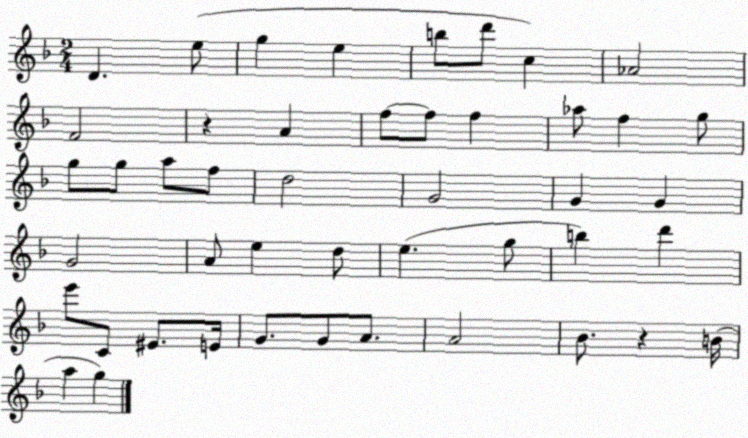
X:1
T:
M:2/4
L:1/8
K:F
D3 (e | g2 e2 | =b d' c2) | _A4 |
F4 | z2 A2 | f- f f2 | _a f2 g |
g g a f | d4 | G4 | G2 G2 |
G4 | A e2 d | (e3 g | =b2) d'2 |
e' C ^E3/2 =E/2 | G3/2 G A3/2 | A4 | B3/2 z2 (=B/2 |
a2 g2) |]